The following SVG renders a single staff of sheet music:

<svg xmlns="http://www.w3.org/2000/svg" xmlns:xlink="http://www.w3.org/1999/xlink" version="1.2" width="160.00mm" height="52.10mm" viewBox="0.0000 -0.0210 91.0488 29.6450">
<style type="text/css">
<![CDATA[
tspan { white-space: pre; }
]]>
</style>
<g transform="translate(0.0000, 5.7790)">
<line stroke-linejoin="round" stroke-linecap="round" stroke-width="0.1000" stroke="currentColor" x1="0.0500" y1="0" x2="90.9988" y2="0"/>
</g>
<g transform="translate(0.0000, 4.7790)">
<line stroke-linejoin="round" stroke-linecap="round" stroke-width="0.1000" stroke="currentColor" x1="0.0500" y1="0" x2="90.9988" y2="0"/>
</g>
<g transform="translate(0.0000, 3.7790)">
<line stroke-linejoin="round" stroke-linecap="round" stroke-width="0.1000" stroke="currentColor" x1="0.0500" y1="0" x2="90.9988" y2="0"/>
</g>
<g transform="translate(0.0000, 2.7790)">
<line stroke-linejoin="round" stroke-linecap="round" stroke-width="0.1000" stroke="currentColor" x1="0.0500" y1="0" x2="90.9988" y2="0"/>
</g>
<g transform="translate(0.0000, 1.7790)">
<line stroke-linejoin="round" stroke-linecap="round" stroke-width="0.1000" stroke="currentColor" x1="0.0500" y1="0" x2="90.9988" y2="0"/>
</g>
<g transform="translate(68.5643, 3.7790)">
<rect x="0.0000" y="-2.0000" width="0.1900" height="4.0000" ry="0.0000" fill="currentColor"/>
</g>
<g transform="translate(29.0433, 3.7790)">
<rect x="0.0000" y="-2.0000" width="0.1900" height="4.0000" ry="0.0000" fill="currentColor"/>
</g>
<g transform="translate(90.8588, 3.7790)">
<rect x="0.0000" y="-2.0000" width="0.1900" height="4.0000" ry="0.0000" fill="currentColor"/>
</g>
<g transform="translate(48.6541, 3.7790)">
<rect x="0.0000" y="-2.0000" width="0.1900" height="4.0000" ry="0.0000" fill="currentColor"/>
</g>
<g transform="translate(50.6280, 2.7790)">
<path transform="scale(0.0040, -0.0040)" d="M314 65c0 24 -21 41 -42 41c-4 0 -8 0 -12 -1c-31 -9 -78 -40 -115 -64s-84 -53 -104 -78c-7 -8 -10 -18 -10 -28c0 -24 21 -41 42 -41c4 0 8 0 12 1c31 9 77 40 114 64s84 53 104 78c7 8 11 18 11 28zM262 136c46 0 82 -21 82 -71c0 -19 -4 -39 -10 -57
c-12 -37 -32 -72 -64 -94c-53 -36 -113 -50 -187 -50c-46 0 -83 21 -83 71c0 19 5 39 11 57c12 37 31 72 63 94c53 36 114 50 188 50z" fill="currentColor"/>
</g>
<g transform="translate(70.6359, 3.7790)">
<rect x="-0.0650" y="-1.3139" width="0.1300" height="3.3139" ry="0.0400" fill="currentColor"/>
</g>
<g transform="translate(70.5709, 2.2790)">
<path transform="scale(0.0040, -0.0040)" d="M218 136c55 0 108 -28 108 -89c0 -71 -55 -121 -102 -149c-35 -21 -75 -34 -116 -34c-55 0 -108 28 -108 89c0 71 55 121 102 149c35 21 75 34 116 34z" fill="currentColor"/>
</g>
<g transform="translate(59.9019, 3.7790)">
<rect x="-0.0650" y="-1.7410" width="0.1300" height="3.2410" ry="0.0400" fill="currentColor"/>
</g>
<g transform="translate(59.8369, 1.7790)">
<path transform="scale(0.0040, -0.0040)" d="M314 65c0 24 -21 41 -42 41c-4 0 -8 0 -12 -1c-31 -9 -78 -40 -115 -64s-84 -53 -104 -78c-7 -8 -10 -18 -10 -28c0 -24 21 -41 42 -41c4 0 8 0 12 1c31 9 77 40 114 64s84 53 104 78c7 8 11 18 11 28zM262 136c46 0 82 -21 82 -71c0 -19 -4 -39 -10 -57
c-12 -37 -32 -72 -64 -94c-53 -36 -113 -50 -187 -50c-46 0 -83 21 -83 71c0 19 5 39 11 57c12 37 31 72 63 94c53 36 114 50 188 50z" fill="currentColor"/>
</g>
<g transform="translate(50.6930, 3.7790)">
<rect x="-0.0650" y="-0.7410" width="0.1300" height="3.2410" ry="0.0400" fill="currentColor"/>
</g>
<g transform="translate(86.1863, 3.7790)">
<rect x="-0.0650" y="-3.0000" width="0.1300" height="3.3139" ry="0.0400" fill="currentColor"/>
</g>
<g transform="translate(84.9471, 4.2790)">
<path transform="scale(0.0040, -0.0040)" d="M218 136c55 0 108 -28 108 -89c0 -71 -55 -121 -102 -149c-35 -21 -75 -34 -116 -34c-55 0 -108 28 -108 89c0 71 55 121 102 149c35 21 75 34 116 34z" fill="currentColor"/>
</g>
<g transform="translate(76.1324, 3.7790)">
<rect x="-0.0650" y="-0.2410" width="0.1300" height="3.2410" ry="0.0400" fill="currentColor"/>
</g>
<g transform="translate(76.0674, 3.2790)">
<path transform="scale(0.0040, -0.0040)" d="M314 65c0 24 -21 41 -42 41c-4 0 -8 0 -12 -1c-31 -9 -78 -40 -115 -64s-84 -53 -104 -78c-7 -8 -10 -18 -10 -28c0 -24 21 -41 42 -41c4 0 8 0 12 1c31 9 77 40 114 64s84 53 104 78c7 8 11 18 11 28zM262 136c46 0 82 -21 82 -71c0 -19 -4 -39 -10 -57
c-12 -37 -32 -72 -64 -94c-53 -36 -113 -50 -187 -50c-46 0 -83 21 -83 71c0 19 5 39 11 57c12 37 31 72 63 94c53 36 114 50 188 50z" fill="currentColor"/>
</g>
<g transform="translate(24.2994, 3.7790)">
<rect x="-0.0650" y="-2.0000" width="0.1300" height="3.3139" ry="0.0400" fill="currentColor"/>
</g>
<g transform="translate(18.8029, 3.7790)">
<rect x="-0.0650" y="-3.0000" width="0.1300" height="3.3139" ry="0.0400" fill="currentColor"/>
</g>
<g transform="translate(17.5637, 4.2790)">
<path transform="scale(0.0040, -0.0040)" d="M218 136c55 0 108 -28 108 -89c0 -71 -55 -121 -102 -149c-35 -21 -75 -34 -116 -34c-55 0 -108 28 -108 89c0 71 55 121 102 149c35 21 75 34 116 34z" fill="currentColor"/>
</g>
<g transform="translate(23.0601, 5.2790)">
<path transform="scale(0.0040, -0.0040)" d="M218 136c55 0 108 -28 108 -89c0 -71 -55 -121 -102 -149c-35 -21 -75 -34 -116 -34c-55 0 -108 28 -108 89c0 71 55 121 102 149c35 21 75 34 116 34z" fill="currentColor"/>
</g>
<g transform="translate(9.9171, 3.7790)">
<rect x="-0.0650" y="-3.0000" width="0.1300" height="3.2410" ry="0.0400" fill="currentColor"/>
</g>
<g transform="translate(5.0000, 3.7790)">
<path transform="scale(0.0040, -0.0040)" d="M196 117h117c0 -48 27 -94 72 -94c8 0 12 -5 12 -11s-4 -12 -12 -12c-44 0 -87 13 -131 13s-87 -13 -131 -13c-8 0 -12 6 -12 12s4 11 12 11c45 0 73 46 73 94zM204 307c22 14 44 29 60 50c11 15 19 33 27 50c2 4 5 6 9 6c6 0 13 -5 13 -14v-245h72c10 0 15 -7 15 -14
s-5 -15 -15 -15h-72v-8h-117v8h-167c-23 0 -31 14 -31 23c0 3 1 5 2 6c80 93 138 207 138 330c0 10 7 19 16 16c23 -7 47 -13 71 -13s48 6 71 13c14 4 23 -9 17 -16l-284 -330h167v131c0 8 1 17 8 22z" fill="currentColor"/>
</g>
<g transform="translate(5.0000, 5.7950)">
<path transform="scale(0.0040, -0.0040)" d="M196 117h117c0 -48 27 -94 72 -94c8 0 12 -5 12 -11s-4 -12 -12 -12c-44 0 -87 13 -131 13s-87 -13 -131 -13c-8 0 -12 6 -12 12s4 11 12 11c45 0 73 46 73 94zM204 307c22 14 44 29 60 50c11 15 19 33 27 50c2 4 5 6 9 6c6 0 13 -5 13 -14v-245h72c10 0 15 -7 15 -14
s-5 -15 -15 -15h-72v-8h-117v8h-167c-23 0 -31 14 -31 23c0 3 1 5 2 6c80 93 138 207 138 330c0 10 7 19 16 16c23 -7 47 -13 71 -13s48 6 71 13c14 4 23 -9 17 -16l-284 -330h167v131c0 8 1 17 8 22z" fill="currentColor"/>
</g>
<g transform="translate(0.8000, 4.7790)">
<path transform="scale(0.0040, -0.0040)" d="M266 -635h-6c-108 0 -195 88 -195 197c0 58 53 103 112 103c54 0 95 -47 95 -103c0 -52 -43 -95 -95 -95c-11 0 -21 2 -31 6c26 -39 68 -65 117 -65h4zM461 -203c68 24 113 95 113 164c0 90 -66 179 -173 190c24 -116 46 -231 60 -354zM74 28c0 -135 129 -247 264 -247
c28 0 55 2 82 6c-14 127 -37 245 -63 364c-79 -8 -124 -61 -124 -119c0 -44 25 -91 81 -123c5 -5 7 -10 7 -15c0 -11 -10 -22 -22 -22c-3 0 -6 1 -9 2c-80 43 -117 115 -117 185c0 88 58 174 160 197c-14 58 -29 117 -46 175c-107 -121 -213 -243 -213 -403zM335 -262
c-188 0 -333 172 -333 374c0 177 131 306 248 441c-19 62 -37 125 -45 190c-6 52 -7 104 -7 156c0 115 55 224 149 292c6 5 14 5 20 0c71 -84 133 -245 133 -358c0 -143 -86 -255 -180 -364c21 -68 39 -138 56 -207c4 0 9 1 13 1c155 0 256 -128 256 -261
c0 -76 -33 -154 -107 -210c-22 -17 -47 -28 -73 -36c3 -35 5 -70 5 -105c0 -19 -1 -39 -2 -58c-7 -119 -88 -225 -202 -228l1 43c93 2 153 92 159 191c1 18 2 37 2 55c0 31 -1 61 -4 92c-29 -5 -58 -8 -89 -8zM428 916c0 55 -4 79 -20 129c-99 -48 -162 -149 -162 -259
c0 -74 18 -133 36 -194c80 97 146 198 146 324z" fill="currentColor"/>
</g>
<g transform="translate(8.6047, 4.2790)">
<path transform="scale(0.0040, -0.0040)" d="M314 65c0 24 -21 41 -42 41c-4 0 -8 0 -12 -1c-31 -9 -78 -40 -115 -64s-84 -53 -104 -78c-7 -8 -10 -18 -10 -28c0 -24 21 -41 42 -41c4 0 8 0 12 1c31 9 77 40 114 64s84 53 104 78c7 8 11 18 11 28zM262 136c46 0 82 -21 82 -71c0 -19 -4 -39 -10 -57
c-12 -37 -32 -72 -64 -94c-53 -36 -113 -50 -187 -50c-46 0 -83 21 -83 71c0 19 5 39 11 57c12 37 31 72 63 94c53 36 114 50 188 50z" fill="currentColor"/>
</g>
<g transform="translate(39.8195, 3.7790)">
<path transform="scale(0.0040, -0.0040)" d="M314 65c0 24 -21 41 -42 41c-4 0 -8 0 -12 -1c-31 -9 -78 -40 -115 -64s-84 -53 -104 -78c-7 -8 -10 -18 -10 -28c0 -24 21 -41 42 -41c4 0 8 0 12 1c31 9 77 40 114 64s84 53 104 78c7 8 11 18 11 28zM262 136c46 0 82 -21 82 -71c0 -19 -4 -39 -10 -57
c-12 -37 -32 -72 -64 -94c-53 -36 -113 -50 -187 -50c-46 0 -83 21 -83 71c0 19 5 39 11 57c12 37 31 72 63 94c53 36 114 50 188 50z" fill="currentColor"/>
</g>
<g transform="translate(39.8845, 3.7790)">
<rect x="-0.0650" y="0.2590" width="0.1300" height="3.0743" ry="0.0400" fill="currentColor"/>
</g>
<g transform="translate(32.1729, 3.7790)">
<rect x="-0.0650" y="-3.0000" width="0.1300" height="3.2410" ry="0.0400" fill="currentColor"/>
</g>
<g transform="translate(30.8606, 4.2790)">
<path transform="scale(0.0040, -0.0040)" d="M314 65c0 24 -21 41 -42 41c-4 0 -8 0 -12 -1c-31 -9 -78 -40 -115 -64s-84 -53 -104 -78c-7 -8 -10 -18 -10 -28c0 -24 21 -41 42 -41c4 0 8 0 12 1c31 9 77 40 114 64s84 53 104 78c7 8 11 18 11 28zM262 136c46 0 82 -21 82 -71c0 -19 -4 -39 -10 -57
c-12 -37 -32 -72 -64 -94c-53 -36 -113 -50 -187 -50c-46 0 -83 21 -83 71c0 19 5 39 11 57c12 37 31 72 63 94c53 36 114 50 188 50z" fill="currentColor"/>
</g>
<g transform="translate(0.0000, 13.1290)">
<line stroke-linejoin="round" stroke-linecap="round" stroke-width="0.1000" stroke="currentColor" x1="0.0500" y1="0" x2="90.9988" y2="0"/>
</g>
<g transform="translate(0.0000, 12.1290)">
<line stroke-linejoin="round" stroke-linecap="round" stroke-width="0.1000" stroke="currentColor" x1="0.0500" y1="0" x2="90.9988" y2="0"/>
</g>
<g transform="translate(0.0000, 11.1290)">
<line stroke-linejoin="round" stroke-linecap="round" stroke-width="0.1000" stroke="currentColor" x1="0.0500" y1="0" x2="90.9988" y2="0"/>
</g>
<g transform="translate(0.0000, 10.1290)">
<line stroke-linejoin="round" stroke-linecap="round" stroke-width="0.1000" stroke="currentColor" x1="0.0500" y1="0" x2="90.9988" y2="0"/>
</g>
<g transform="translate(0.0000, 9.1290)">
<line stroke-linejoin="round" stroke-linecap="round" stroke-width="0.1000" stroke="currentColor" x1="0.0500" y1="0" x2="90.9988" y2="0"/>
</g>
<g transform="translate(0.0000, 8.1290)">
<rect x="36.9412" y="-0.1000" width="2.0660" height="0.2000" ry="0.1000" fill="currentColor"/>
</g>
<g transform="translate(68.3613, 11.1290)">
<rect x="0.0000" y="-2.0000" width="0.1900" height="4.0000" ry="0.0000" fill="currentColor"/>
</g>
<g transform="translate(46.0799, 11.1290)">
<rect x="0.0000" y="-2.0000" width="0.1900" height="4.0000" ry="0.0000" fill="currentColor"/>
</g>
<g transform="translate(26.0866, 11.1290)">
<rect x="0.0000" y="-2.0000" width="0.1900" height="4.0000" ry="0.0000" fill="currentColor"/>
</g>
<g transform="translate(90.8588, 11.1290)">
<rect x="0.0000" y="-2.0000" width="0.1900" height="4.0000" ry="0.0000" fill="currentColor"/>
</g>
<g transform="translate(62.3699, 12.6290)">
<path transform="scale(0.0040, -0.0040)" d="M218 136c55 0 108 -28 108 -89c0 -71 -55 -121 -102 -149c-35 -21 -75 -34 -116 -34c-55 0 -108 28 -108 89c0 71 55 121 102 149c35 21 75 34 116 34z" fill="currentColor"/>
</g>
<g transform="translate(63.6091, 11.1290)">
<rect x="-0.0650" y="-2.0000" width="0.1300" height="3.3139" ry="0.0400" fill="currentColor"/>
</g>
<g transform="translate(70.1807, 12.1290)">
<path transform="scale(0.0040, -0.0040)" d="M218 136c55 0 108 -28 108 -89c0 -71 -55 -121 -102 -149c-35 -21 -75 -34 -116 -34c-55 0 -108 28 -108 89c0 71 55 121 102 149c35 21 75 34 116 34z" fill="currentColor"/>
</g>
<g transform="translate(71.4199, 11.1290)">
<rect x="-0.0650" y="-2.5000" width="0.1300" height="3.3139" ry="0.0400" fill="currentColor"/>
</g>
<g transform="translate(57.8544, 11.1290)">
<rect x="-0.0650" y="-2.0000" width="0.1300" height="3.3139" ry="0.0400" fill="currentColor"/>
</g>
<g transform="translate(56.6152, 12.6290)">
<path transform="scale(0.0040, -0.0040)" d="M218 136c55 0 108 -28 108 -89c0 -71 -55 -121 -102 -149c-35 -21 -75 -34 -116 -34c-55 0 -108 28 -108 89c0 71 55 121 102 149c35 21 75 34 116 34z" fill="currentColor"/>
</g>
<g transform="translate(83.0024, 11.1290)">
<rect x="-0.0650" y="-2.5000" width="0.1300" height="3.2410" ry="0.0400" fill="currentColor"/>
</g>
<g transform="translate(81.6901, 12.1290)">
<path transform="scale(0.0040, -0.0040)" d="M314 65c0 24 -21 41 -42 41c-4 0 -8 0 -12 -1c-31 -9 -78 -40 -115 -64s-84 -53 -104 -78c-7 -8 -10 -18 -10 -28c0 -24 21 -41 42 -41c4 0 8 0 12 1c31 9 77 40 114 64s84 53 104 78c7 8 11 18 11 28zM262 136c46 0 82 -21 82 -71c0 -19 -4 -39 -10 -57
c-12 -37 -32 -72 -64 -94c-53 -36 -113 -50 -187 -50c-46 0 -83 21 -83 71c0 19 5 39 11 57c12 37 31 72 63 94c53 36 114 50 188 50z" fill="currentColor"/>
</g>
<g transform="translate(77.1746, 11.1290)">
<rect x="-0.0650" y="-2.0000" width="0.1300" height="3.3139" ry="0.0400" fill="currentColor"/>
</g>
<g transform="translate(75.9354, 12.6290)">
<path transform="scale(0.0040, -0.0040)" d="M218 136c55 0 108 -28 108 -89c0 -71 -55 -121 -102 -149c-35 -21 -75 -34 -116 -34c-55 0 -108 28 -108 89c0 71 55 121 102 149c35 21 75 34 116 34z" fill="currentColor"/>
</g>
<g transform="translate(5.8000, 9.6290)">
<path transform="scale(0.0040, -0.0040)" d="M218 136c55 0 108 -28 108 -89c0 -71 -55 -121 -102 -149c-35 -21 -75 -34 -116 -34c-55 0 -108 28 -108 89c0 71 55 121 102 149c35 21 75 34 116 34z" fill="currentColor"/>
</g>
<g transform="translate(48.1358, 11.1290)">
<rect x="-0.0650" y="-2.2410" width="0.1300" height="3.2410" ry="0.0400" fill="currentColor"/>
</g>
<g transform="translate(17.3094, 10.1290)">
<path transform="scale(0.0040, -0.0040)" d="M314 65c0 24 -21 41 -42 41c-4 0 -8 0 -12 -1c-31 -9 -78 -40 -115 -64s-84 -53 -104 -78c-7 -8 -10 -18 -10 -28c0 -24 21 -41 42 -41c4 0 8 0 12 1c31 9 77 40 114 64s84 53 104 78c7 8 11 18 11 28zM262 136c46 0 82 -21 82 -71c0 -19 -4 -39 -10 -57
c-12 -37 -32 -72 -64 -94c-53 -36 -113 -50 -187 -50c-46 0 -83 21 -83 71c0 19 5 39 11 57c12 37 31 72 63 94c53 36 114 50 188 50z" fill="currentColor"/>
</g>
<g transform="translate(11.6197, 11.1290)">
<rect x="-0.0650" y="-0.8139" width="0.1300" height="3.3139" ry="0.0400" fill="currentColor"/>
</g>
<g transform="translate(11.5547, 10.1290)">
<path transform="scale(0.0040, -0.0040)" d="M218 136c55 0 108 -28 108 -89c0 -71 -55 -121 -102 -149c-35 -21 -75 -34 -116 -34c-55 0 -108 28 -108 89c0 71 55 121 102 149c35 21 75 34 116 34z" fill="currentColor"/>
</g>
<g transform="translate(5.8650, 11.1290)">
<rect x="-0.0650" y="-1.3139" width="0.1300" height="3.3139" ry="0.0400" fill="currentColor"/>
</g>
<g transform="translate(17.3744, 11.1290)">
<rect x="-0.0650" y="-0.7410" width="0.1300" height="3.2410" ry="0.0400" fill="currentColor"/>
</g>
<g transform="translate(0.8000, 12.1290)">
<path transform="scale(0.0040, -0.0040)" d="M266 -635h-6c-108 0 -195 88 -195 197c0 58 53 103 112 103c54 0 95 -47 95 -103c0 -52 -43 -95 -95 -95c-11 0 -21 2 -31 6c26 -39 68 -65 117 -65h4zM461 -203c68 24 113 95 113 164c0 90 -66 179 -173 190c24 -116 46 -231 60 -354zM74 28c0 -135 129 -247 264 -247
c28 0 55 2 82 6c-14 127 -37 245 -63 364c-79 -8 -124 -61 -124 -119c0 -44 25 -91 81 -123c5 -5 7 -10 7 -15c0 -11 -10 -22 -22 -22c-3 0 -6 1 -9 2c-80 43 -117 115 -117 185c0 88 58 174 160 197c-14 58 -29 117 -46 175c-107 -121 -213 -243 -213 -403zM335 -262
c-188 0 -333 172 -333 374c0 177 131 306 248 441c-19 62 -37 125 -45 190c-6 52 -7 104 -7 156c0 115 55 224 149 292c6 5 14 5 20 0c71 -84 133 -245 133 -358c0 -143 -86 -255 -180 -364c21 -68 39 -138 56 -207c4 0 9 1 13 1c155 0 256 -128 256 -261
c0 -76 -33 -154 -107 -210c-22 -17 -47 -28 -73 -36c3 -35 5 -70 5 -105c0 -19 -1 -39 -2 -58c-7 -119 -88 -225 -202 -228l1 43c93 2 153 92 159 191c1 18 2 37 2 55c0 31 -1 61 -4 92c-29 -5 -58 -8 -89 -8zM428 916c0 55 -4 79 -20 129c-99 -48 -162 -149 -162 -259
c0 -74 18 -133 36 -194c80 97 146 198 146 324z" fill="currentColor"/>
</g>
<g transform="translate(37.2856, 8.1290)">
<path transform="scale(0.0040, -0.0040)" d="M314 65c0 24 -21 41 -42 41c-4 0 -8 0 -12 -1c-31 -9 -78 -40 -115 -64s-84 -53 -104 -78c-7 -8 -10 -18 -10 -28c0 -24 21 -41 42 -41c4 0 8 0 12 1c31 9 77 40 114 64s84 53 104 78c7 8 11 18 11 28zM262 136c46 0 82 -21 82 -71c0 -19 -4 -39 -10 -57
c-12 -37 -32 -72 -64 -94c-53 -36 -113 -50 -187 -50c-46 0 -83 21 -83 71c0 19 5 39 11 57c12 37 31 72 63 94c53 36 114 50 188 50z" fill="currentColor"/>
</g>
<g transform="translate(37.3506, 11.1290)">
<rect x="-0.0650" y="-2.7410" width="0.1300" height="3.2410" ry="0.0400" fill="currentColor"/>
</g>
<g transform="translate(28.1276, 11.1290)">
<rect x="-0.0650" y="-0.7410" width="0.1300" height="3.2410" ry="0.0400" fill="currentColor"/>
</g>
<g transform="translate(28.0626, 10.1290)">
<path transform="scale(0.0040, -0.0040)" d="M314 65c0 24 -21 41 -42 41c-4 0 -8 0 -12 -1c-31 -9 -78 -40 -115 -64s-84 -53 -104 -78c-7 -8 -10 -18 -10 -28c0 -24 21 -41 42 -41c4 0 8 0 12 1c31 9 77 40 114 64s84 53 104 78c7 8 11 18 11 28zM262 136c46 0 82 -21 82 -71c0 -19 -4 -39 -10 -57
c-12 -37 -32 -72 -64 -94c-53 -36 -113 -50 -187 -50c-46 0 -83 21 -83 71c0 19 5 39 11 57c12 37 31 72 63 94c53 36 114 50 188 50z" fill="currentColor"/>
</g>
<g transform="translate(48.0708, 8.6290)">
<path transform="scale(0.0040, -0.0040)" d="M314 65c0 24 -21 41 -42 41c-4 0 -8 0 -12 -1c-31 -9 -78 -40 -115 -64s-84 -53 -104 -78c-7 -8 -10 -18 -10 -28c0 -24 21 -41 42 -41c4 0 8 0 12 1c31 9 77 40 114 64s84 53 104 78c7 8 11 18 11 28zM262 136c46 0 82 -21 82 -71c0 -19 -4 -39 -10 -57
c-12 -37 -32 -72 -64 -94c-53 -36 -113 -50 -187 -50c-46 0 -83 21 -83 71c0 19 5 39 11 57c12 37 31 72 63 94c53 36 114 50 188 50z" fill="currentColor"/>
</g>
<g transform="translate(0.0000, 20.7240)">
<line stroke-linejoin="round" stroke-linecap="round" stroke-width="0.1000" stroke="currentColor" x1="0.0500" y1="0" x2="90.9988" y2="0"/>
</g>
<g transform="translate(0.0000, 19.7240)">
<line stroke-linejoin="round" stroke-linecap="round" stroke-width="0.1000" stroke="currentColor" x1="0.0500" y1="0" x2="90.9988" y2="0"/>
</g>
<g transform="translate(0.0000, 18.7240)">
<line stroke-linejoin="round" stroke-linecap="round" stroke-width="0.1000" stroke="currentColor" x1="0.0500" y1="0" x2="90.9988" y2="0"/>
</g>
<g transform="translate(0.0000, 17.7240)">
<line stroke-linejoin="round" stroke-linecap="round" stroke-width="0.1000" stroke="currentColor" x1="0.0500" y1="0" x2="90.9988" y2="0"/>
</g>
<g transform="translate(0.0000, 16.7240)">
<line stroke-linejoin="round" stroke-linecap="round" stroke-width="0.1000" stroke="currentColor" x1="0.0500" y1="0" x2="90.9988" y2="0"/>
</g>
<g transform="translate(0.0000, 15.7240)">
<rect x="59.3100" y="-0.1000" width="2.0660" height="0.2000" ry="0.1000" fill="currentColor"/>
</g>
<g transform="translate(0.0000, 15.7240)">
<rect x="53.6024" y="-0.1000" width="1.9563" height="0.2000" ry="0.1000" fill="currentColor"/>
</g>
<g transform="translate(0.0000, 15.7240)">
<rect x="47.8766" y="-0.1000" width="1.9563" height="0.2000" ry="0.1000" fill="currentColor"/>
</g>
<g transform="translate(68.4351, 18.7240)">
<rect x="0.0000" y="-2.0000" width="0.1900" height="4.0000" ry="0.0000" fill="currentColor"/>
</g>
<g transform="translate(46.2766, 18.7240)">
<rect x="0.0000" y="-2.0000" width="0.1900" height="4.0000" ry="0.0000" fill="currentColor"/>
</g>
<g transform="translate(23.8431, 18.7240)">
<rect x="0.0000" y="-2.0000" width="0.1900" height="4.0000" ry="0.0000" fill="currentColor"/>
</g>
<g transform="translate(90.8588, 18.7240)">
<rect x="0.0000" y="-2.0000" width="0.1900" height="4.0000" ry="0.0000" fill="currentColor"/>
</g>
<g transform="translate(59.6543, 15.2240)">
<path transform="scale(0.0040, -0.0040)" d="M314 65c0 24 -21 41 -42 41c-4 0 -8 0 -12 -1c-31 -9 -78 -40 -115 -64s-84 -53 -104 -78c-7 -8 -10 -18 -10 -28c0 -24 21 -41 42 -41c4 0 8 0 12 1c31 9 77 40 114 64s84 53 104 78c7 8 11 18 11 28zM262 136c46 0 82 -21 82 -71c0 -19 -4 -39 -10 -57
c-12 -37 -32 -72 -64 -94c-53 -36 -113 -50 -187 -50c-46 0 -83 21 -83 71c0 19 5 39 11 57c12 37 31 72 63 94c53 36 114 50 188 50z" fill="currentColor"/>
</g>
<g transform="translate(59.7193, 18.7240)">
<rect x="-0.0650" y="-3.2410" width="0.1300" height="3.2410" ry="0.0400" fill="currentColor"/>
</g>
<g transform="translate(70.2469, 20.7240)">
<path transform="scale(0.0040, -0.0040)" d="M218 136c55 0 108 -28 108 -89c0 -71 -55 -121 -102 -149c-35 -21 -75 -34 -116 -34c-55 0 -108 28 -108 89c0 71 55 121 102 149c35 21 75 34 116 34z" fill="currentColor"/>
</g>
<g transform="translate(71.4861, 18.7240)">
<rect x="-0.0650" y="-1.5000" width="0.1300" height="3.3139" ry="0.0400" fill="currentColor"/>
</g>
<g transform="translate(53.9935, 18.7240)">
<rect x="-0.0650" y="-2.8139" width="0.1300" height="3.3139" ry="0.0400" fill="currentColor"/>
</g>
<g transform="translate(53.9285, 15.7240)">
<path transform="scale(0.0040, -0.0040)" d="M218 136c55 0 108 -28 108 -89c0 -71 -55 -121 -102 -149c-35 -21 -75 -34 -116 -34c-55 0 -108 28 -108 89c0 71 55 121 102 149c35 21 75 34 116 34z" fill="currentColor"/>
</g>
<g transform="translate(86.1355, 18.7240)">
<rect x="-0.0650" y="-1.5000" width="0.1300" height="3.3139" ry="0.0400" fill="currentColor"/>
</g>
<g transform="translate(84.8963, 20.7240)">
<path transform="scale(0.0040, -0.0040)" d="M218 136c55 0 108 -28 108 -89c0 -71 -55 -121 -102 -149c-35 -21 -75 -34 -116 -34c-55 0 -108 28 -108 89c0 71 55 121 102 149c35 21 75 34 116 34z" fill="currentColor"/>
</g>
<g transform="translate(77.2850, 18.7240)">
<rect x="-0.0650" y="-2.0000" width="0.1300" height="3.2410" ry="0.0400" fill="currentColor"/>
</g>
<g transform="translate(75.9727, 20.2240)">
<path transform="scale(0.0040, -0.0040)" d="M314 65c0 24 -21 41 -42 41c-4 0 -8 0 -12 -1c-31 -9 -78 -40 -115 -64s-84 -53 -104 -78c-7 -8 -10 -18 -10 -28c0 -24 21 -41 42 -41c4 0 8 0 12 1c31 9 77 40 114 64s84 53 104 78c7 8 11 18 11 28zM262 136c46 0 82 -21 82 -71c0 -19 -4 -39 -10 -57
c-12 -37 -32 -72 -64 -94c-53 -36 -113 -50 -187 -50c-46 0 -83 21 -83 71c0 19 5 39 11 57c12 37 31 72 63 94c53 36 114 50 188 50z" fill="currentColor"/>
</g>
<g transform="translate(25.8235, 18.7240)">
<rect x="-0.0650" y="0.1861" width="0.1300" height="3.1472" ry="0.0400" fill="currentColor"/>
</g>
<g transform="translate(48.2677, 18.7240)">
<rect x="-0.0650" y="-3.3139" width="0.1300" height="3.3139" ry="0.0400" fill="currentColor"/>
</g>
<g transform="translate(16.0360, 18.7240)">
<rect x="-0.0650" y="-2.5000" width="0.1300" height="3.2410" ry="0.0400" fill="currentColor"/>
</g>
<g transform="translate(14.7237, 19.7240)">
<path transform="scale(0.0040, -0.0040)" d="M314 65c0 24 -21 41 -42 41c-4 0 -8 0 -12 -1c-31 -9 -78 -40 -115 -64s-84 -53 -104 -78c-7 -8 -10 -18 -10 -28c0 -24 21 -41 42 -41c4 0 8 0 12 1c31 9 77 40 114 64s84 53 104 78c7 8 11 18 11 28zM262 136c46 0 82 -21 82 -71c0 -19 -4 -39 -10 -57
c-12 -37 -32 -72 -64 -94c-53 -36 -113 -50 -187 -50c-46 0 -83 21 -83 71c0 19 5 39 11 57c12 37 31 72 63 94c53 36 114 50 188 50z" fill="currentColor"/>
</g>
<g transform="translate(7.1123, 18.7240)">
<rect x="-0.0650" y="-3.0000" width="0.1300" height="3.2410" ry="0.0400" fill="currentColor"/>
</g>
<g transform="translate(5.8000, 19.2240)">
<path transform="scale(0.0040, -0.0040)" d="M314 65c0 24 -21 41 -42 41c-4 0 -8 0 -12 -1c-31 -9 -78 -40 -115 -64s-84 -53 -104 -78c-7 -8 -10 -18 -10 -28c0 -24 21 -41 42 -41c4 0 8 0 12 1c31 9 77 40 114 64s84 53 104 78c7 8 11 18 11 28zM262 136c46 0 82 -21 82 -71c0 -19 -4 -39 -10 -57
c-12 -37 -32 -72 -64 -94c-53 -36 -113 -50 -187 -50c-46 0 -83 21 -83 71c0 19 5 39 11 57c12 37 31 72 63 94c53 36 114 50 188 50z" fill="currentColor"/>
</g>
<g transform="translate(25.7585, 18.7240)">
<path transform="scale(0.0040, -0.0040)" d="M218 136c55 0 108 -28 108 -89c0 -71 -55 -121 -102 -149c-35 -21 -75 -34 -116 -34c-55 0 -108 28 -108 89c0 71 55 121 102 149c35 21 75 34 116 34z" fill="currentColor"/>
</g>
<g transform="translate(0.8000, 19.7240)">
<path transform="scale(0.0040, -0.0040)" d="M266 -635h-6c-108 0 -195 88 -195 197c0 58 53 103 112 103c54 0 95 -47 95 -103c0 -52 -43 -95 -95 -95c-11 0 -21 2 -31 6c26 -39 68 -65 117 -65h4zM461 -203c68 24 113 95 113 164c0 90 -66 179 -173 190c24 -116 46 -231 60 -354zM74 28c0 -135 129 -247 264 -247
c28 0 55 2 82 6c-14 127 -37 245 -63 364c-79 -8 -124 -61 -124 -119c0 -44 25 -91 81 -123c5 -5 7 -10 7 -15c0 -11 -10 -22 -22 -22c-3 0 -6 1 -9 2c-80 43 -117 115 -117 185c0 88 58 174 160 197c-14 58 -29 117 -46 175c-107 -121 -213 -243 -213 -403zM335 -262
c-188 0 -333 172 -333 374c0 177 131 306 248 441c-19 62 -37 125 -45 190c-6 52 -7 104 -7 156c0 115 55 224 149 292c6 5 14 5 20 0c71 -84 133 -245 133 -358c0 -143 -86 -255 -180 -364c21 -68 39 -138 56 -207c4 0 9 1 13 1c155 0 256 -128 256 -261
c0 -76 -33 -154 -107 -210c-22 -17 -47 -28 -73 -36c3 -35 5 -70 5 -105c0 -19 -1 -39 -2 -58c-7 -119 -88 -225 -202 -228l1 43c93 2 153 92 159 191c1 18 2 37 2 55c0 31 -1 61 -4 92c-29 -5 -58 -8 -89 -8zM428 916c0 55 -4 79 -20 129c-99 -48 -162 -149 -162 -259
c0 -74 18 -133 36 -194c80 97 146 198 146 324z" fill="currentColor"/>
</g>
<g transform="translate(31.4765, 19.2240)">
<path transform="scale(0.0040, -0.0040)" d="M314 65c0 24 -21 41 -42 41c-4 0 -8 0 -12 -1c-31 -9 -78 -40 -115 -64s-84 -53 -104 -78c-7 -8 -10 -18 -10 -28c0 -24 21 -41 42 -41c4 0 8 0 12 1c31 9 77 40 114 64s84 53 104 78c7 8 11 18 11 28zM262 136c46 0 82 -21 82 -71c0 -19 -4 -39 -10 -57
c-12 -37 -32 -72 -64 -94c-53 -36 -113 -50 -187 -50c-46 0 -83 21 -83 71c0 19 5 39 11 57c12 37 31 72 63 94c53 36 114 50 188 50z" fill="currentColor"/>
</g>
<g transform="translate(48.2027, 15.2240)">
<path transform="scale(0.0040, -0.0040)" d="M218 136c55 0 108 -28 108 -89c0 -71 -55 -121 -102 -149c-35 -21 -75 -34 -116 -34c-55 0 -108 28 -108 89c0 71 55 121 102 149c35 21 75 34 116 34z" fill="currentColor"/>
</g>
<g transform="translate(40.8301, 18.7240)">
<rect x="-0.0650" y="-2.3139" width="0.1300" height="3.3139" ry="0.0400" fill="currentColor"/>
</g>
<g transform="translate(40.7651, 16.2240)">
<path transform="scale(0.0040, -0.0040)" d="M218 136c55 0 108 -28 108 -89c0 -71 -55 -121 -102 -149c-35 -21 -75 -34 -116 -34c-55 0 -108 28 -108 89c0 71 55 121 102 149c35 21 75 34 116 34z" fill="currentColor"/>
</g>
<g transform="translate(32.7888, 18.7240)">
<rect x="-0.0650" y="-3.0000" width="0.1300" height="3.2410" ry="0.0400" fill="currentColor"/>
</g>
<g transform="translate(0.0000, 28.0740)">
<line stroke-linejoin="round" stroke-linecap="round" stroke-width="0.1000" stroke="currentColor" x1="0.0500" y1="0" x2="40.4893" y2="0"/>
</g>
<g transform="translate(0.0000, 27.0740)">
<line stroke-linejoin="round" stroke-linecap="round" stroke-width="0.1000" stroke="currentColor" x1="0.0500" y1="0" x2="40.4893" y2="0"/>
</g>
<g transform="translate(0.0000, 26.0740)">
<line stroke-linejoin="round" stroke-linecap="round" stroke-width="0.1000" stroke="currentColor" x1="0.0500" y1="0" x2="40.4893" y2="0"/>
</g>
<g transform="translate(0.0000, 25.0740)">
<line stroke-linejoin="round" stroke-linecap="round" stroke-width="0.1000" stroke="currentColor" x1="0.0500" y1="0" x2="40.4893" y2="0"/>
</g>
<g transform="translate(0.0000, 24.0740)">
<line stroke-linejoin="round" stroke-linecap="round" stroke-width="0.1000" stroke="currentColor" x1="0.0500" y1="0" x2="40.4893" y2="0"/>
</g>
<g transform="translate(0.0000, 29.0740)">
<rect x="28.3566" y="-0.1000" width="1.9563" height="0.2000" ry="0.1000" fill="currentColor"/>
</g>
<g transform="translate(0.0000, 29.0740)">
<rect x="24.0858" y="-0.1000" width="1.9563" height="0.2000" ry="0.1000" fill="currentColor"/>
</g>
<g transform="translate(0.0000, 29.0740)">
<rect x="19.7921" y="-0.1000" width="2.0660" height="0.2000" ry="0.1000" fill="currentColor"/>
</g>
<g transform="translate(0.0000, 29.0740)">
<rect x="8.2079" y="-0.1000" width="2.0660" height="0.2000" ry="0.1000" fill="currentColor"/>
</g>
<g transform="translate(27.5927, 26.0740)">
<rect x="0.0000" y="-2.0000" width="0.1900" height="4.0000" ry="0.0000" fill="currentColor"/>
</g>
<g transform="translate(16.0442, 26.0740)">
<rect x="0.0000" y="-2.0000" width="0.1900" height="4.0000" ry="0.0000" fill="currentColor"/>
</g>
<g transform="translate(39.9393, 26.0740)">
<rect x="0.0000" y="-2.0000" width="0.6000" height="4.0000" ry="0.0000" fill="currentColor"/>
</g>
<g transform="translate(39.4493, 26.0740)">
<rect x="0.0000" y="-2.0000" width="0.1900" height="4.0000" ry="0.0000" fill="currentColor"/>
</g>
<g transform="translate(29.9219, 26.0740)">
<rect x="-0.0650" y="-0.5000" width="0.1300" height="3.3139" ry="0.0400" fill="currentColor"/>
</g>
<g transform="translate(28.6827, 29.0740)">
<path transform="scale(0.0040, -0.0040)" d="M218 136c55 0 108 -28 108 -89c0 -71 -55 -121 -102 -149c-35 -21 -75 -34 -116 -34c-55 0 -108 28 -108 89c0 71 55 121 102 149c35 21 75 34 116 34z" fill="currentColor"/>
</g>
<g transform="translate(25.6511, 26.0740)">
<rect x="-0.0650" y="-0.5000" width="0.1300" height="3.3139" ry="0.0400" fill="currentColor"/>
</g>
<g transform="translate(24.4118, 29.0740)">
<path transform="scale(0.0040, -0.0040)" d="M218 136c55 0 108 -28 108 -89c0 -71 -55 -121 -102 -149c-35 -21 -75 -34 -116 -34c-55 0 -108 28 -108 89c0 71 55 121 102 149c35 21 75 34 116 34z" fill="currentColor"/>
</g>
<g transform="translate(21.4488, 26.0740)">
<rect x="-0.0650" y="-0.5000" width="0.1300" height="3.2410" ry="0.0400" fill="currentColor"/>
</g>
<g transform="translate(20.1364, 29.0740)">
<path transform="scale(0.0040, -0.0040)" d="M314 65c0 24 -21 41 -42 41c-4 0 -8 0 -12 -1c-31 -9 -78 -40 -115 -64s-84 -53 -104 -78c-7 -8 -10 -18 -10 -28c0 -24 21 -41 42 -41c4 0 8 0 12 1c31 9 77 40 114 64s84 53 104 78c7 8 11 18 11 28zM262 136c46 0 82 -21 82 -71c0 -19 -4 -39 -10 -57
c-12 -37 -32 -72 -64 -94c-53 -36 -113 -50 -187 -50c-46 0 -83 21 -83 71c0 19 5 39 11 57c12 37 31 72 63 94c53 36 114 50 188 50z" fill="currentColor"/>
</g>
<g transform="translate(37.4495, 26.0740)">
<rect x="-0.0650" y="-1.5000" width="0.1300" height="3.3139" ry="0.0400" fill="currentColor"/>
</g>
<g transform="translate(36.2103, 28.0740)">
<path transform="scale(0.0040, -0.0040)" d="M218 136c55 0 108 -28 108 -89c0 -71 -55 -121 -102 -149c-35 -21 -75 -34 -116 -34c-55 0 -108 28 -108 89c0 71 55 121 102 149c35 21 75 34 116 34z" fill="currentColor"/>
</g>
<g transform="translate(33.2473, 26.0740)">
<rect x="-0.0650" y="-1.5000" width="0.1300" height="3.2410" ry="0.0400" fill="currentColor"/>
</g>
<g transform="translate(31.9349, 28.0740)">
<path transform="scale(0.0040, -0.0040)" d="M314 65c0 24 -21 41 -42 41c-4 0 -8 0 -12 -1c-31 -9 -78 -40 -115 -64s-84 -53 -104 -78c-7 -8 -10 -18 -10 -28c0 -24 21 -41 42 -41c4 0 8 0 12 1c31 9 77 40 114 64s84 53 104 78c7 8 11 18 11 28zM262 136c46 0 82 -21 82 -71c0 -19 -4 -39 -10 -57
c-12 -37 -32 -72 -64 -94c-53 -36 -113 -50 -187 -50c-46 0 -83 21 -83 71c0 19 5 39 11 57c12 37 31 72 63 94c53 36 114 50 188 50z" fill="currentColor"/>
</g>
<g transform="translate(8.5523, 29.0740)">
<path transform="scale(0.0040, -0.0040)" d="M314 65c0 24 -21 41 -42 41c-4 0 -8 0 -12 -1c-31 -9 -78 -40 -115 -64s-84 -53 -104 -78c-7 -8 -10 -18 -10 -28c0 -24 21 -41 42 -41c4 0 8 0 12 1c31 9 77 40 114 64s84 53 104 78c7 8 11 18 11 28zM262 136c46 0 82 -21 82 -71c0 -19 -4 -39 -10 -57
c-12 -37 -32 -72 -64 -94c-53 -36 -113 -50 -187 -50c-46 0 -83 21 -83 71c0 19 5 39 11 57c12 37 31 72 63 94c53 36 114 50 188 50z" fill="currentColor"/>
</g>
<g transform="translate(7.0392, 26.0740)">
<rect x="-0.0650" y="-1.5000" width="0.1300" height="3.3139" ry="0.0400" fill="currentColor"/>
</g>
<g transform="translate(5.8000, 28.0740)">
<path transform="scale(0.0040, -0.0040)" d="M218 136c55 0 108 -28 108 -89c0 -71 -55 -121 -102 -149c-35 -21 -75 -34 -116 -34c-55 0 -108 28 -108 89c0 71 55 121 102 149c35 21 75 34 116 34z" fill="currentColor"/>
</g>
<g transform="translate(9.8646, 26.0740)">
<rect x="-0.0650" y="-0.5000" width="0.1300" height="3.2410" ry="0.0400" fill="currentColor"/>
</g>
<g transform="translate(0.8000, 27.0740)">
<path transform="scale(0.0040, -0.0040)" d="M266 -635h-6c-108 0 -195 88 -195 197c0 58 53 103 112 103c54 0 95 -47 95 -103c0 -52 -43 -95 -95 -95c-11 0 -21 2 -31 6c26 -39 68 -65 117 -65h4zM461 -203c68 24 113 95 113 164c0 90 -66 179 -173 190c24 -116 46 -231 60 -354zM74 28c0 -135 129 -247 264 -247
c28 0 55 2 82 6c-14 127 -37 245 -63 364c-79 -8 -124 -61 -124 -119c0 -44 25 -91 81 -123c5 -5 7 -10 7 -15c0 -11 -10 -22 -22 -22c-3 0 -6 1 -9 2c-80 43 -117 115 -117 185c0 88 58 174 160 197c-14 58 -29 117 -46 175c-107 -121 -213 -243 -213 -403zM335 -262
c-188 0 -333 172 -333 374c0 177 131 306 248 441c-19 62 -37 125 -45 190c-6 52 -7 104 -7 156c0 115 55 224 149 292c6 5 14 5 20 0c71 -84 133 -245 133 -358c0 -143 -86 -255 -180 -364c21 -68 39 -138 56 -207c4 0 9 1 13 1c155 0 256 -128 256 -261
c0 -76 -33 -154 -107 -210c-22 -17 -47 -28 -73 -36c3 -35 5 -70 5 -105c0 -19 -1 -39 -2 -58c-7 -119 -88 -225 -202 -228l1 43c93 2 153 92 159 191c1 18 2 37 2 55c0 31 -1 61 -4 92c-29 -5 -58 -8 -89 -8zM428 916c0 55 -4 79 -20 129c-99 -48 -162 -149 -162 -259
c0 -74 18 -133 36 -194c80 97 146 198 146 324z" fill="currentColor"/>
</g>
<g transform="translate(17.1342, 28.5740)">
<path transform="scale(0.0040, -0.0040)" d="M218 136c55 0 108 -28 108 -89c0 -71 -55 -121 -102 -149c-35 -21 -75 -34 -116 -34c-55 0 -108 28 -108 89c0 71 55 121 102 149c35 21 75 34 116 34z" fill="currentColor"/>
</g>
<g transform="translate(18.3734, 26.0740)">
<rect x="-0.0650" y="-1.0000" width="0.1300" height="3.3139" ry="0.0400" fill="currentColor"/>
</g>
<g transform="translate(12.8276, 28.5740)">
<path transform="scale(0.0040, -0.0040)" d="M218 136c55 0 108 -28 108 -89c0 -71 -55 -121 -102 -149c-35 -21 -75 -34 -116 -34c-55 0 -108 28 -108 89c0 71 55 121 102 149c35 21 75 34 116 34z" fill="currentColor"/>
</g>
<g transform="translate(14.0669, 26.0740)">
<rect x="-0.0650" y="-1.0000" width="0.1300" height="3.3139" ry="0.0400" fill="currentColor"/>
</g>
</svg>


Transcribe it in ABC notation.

X:1
T:
M:4/4
L:1/8
K:C
A4 A2 F2 | A4 B4 | d4 f4 | e2 c4 A2 |
e2 d2 d4 | d4 a4 | g4 F2 F2 | G2 F2 G4 |
A4 G4 | B2 A4 g2 | b2 a2 b4 | E2 F4 E2 |
E2 C4 D2 | D2 C4 C2 | C2 E4 E2 |]